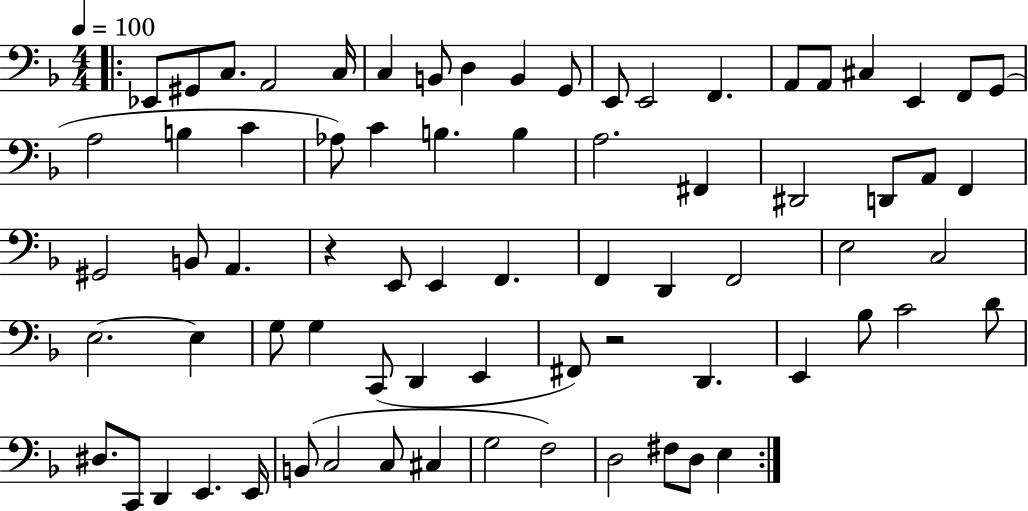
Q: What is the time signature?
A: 4/4